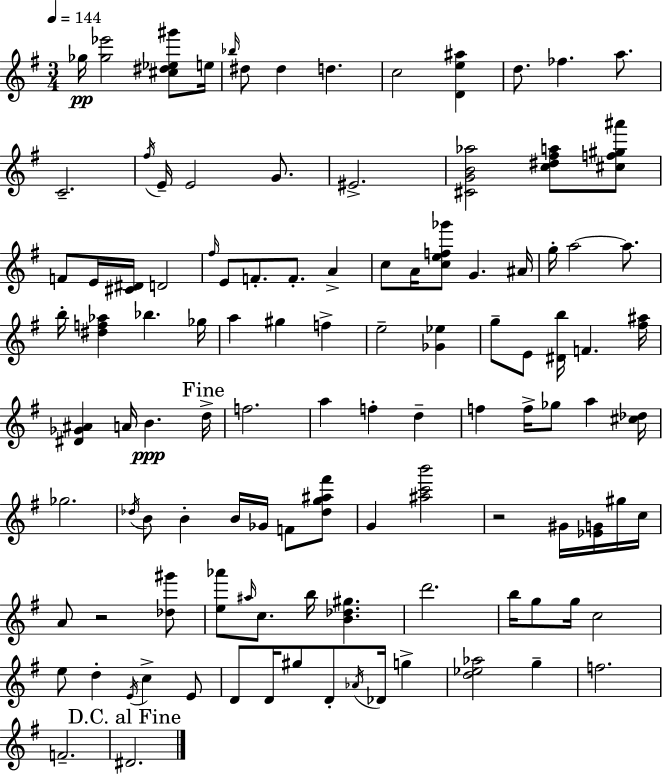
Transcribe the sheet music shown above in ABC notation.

X:1
T:
M:3/4
L:1/8
Q:1/4=144
K:G
!pp!_g/2 [_g_e']4 [^c^d_e^g'] =e/2 | {_b/2} ^d ^d2 =d3 | c4 [De^a]2 | d3/2 _f3 a3/2 |
!tenuto!C6 | {/f/2} !tenuto!E/2 E4 G3/2 | !accent!^E6 | [^CGB_a]4 [=c^df=a] [^c=f^g^a'] |
=F E/2 [^C^D]/2 =D4 | {f/2} E .=F3/2 .=F3/2 !accent!A2 | c A/2 [ce=f_g'] =G3 ^A/2 | .g/2 a4- a3/2 |
.b/2 [^d=f_a]2 _b3 _g/2 | a2 ^g2 !accent!=f2 | !tenuto!e4 [_G_e]2 | !tenuto!g E [^Db]/2 =F3 [^f^a]/2 |
[^D_G^A]2 =A/2 !ppp!B3 !accent!=d/2 "^Fine"| =f6 | a2 .=f2 !tenuto!d2 | =f2 !accent!=f/2 _g a2 [^c_d]/2 |
_g6 | {/_d/2} B .B2 B/2 _G/2 =F [_d=g^a^f'] | G2 [^ac'b']4 | z4 ^G/2 [_E=G]/2 ^g/2 c/2 |
A z4 [_d^g'] | [e_a'] {^a/2} c3/2 b/2 [B_d^g]3 | d'6 | b/2 g g/2 c4 |
e .d2 {/E/2} !accent!c2 E | D D/2 ^g .D {/_A/2} _D/2 !accent!=g2 | [d_e_a]4 !tenuto!g2 | =f6 |
!tenuto!=F6 | ^D6 "^D.C. al Fine"|]